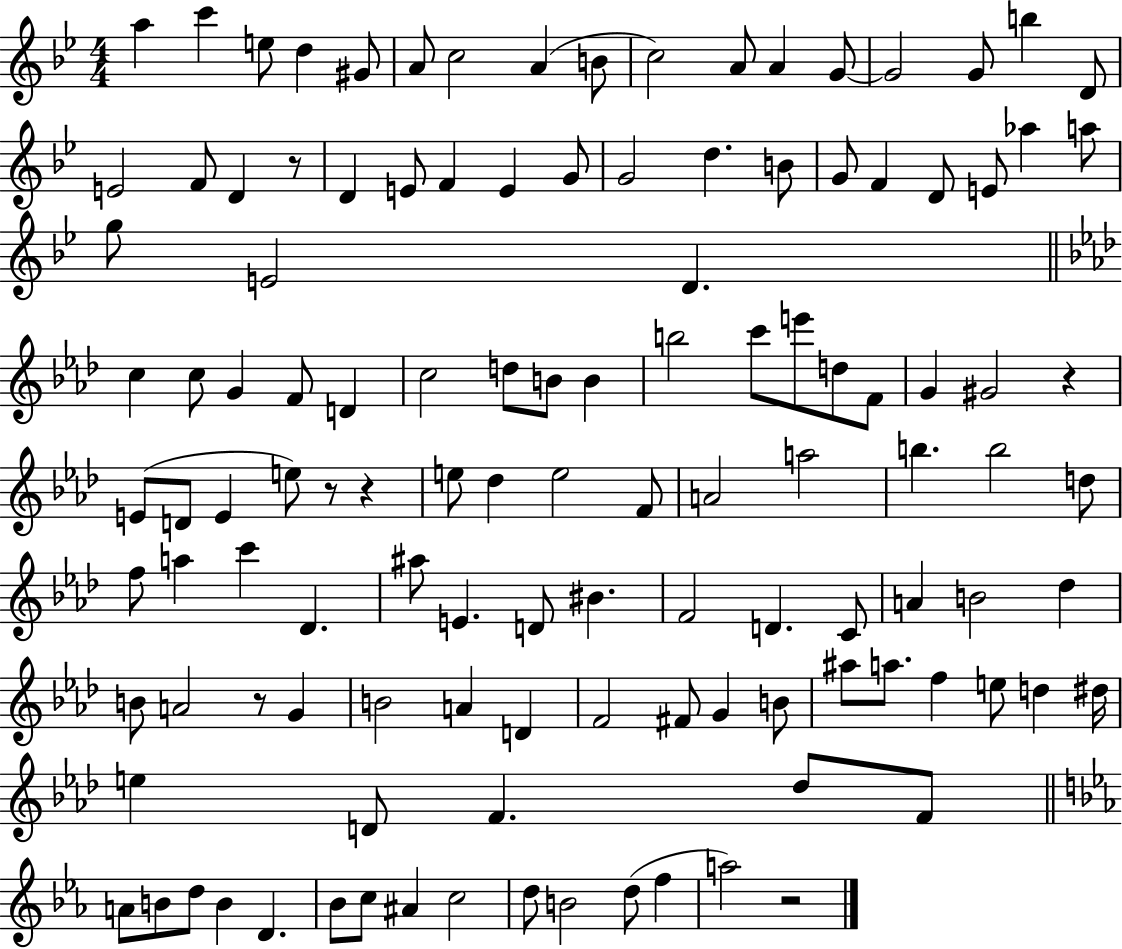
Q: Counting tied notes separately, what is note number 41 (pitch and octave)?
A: F4